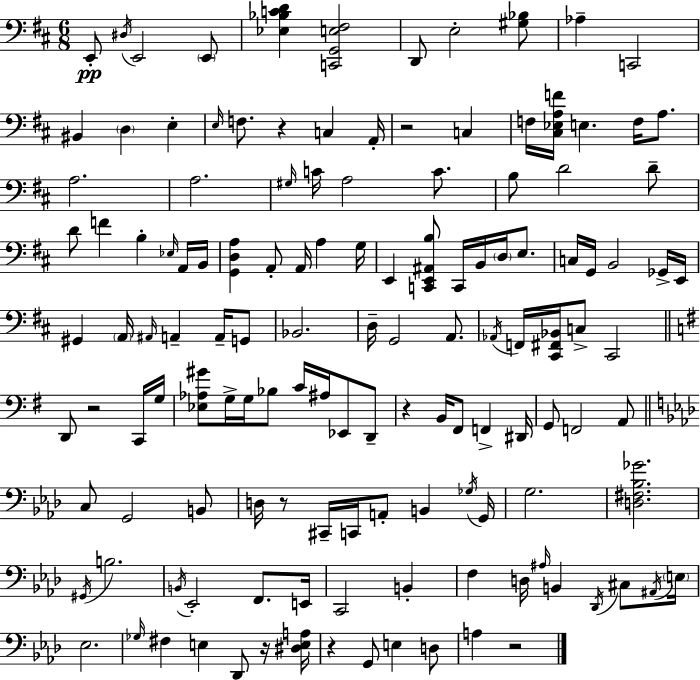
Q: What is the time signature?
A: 6/8